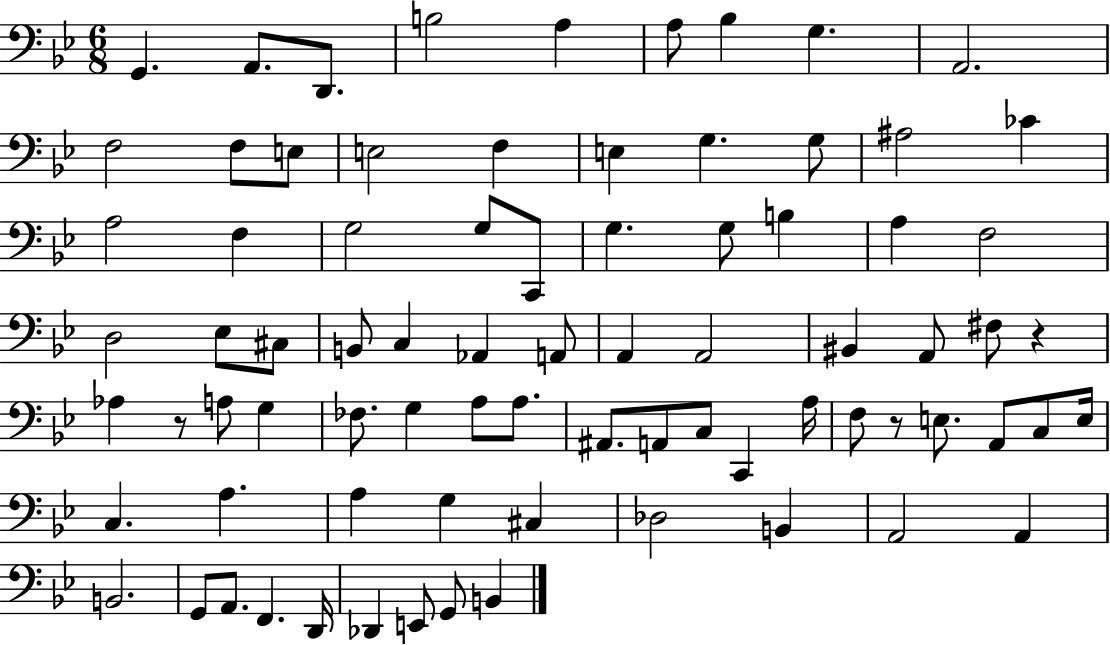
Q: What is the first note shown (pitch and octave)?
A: G2